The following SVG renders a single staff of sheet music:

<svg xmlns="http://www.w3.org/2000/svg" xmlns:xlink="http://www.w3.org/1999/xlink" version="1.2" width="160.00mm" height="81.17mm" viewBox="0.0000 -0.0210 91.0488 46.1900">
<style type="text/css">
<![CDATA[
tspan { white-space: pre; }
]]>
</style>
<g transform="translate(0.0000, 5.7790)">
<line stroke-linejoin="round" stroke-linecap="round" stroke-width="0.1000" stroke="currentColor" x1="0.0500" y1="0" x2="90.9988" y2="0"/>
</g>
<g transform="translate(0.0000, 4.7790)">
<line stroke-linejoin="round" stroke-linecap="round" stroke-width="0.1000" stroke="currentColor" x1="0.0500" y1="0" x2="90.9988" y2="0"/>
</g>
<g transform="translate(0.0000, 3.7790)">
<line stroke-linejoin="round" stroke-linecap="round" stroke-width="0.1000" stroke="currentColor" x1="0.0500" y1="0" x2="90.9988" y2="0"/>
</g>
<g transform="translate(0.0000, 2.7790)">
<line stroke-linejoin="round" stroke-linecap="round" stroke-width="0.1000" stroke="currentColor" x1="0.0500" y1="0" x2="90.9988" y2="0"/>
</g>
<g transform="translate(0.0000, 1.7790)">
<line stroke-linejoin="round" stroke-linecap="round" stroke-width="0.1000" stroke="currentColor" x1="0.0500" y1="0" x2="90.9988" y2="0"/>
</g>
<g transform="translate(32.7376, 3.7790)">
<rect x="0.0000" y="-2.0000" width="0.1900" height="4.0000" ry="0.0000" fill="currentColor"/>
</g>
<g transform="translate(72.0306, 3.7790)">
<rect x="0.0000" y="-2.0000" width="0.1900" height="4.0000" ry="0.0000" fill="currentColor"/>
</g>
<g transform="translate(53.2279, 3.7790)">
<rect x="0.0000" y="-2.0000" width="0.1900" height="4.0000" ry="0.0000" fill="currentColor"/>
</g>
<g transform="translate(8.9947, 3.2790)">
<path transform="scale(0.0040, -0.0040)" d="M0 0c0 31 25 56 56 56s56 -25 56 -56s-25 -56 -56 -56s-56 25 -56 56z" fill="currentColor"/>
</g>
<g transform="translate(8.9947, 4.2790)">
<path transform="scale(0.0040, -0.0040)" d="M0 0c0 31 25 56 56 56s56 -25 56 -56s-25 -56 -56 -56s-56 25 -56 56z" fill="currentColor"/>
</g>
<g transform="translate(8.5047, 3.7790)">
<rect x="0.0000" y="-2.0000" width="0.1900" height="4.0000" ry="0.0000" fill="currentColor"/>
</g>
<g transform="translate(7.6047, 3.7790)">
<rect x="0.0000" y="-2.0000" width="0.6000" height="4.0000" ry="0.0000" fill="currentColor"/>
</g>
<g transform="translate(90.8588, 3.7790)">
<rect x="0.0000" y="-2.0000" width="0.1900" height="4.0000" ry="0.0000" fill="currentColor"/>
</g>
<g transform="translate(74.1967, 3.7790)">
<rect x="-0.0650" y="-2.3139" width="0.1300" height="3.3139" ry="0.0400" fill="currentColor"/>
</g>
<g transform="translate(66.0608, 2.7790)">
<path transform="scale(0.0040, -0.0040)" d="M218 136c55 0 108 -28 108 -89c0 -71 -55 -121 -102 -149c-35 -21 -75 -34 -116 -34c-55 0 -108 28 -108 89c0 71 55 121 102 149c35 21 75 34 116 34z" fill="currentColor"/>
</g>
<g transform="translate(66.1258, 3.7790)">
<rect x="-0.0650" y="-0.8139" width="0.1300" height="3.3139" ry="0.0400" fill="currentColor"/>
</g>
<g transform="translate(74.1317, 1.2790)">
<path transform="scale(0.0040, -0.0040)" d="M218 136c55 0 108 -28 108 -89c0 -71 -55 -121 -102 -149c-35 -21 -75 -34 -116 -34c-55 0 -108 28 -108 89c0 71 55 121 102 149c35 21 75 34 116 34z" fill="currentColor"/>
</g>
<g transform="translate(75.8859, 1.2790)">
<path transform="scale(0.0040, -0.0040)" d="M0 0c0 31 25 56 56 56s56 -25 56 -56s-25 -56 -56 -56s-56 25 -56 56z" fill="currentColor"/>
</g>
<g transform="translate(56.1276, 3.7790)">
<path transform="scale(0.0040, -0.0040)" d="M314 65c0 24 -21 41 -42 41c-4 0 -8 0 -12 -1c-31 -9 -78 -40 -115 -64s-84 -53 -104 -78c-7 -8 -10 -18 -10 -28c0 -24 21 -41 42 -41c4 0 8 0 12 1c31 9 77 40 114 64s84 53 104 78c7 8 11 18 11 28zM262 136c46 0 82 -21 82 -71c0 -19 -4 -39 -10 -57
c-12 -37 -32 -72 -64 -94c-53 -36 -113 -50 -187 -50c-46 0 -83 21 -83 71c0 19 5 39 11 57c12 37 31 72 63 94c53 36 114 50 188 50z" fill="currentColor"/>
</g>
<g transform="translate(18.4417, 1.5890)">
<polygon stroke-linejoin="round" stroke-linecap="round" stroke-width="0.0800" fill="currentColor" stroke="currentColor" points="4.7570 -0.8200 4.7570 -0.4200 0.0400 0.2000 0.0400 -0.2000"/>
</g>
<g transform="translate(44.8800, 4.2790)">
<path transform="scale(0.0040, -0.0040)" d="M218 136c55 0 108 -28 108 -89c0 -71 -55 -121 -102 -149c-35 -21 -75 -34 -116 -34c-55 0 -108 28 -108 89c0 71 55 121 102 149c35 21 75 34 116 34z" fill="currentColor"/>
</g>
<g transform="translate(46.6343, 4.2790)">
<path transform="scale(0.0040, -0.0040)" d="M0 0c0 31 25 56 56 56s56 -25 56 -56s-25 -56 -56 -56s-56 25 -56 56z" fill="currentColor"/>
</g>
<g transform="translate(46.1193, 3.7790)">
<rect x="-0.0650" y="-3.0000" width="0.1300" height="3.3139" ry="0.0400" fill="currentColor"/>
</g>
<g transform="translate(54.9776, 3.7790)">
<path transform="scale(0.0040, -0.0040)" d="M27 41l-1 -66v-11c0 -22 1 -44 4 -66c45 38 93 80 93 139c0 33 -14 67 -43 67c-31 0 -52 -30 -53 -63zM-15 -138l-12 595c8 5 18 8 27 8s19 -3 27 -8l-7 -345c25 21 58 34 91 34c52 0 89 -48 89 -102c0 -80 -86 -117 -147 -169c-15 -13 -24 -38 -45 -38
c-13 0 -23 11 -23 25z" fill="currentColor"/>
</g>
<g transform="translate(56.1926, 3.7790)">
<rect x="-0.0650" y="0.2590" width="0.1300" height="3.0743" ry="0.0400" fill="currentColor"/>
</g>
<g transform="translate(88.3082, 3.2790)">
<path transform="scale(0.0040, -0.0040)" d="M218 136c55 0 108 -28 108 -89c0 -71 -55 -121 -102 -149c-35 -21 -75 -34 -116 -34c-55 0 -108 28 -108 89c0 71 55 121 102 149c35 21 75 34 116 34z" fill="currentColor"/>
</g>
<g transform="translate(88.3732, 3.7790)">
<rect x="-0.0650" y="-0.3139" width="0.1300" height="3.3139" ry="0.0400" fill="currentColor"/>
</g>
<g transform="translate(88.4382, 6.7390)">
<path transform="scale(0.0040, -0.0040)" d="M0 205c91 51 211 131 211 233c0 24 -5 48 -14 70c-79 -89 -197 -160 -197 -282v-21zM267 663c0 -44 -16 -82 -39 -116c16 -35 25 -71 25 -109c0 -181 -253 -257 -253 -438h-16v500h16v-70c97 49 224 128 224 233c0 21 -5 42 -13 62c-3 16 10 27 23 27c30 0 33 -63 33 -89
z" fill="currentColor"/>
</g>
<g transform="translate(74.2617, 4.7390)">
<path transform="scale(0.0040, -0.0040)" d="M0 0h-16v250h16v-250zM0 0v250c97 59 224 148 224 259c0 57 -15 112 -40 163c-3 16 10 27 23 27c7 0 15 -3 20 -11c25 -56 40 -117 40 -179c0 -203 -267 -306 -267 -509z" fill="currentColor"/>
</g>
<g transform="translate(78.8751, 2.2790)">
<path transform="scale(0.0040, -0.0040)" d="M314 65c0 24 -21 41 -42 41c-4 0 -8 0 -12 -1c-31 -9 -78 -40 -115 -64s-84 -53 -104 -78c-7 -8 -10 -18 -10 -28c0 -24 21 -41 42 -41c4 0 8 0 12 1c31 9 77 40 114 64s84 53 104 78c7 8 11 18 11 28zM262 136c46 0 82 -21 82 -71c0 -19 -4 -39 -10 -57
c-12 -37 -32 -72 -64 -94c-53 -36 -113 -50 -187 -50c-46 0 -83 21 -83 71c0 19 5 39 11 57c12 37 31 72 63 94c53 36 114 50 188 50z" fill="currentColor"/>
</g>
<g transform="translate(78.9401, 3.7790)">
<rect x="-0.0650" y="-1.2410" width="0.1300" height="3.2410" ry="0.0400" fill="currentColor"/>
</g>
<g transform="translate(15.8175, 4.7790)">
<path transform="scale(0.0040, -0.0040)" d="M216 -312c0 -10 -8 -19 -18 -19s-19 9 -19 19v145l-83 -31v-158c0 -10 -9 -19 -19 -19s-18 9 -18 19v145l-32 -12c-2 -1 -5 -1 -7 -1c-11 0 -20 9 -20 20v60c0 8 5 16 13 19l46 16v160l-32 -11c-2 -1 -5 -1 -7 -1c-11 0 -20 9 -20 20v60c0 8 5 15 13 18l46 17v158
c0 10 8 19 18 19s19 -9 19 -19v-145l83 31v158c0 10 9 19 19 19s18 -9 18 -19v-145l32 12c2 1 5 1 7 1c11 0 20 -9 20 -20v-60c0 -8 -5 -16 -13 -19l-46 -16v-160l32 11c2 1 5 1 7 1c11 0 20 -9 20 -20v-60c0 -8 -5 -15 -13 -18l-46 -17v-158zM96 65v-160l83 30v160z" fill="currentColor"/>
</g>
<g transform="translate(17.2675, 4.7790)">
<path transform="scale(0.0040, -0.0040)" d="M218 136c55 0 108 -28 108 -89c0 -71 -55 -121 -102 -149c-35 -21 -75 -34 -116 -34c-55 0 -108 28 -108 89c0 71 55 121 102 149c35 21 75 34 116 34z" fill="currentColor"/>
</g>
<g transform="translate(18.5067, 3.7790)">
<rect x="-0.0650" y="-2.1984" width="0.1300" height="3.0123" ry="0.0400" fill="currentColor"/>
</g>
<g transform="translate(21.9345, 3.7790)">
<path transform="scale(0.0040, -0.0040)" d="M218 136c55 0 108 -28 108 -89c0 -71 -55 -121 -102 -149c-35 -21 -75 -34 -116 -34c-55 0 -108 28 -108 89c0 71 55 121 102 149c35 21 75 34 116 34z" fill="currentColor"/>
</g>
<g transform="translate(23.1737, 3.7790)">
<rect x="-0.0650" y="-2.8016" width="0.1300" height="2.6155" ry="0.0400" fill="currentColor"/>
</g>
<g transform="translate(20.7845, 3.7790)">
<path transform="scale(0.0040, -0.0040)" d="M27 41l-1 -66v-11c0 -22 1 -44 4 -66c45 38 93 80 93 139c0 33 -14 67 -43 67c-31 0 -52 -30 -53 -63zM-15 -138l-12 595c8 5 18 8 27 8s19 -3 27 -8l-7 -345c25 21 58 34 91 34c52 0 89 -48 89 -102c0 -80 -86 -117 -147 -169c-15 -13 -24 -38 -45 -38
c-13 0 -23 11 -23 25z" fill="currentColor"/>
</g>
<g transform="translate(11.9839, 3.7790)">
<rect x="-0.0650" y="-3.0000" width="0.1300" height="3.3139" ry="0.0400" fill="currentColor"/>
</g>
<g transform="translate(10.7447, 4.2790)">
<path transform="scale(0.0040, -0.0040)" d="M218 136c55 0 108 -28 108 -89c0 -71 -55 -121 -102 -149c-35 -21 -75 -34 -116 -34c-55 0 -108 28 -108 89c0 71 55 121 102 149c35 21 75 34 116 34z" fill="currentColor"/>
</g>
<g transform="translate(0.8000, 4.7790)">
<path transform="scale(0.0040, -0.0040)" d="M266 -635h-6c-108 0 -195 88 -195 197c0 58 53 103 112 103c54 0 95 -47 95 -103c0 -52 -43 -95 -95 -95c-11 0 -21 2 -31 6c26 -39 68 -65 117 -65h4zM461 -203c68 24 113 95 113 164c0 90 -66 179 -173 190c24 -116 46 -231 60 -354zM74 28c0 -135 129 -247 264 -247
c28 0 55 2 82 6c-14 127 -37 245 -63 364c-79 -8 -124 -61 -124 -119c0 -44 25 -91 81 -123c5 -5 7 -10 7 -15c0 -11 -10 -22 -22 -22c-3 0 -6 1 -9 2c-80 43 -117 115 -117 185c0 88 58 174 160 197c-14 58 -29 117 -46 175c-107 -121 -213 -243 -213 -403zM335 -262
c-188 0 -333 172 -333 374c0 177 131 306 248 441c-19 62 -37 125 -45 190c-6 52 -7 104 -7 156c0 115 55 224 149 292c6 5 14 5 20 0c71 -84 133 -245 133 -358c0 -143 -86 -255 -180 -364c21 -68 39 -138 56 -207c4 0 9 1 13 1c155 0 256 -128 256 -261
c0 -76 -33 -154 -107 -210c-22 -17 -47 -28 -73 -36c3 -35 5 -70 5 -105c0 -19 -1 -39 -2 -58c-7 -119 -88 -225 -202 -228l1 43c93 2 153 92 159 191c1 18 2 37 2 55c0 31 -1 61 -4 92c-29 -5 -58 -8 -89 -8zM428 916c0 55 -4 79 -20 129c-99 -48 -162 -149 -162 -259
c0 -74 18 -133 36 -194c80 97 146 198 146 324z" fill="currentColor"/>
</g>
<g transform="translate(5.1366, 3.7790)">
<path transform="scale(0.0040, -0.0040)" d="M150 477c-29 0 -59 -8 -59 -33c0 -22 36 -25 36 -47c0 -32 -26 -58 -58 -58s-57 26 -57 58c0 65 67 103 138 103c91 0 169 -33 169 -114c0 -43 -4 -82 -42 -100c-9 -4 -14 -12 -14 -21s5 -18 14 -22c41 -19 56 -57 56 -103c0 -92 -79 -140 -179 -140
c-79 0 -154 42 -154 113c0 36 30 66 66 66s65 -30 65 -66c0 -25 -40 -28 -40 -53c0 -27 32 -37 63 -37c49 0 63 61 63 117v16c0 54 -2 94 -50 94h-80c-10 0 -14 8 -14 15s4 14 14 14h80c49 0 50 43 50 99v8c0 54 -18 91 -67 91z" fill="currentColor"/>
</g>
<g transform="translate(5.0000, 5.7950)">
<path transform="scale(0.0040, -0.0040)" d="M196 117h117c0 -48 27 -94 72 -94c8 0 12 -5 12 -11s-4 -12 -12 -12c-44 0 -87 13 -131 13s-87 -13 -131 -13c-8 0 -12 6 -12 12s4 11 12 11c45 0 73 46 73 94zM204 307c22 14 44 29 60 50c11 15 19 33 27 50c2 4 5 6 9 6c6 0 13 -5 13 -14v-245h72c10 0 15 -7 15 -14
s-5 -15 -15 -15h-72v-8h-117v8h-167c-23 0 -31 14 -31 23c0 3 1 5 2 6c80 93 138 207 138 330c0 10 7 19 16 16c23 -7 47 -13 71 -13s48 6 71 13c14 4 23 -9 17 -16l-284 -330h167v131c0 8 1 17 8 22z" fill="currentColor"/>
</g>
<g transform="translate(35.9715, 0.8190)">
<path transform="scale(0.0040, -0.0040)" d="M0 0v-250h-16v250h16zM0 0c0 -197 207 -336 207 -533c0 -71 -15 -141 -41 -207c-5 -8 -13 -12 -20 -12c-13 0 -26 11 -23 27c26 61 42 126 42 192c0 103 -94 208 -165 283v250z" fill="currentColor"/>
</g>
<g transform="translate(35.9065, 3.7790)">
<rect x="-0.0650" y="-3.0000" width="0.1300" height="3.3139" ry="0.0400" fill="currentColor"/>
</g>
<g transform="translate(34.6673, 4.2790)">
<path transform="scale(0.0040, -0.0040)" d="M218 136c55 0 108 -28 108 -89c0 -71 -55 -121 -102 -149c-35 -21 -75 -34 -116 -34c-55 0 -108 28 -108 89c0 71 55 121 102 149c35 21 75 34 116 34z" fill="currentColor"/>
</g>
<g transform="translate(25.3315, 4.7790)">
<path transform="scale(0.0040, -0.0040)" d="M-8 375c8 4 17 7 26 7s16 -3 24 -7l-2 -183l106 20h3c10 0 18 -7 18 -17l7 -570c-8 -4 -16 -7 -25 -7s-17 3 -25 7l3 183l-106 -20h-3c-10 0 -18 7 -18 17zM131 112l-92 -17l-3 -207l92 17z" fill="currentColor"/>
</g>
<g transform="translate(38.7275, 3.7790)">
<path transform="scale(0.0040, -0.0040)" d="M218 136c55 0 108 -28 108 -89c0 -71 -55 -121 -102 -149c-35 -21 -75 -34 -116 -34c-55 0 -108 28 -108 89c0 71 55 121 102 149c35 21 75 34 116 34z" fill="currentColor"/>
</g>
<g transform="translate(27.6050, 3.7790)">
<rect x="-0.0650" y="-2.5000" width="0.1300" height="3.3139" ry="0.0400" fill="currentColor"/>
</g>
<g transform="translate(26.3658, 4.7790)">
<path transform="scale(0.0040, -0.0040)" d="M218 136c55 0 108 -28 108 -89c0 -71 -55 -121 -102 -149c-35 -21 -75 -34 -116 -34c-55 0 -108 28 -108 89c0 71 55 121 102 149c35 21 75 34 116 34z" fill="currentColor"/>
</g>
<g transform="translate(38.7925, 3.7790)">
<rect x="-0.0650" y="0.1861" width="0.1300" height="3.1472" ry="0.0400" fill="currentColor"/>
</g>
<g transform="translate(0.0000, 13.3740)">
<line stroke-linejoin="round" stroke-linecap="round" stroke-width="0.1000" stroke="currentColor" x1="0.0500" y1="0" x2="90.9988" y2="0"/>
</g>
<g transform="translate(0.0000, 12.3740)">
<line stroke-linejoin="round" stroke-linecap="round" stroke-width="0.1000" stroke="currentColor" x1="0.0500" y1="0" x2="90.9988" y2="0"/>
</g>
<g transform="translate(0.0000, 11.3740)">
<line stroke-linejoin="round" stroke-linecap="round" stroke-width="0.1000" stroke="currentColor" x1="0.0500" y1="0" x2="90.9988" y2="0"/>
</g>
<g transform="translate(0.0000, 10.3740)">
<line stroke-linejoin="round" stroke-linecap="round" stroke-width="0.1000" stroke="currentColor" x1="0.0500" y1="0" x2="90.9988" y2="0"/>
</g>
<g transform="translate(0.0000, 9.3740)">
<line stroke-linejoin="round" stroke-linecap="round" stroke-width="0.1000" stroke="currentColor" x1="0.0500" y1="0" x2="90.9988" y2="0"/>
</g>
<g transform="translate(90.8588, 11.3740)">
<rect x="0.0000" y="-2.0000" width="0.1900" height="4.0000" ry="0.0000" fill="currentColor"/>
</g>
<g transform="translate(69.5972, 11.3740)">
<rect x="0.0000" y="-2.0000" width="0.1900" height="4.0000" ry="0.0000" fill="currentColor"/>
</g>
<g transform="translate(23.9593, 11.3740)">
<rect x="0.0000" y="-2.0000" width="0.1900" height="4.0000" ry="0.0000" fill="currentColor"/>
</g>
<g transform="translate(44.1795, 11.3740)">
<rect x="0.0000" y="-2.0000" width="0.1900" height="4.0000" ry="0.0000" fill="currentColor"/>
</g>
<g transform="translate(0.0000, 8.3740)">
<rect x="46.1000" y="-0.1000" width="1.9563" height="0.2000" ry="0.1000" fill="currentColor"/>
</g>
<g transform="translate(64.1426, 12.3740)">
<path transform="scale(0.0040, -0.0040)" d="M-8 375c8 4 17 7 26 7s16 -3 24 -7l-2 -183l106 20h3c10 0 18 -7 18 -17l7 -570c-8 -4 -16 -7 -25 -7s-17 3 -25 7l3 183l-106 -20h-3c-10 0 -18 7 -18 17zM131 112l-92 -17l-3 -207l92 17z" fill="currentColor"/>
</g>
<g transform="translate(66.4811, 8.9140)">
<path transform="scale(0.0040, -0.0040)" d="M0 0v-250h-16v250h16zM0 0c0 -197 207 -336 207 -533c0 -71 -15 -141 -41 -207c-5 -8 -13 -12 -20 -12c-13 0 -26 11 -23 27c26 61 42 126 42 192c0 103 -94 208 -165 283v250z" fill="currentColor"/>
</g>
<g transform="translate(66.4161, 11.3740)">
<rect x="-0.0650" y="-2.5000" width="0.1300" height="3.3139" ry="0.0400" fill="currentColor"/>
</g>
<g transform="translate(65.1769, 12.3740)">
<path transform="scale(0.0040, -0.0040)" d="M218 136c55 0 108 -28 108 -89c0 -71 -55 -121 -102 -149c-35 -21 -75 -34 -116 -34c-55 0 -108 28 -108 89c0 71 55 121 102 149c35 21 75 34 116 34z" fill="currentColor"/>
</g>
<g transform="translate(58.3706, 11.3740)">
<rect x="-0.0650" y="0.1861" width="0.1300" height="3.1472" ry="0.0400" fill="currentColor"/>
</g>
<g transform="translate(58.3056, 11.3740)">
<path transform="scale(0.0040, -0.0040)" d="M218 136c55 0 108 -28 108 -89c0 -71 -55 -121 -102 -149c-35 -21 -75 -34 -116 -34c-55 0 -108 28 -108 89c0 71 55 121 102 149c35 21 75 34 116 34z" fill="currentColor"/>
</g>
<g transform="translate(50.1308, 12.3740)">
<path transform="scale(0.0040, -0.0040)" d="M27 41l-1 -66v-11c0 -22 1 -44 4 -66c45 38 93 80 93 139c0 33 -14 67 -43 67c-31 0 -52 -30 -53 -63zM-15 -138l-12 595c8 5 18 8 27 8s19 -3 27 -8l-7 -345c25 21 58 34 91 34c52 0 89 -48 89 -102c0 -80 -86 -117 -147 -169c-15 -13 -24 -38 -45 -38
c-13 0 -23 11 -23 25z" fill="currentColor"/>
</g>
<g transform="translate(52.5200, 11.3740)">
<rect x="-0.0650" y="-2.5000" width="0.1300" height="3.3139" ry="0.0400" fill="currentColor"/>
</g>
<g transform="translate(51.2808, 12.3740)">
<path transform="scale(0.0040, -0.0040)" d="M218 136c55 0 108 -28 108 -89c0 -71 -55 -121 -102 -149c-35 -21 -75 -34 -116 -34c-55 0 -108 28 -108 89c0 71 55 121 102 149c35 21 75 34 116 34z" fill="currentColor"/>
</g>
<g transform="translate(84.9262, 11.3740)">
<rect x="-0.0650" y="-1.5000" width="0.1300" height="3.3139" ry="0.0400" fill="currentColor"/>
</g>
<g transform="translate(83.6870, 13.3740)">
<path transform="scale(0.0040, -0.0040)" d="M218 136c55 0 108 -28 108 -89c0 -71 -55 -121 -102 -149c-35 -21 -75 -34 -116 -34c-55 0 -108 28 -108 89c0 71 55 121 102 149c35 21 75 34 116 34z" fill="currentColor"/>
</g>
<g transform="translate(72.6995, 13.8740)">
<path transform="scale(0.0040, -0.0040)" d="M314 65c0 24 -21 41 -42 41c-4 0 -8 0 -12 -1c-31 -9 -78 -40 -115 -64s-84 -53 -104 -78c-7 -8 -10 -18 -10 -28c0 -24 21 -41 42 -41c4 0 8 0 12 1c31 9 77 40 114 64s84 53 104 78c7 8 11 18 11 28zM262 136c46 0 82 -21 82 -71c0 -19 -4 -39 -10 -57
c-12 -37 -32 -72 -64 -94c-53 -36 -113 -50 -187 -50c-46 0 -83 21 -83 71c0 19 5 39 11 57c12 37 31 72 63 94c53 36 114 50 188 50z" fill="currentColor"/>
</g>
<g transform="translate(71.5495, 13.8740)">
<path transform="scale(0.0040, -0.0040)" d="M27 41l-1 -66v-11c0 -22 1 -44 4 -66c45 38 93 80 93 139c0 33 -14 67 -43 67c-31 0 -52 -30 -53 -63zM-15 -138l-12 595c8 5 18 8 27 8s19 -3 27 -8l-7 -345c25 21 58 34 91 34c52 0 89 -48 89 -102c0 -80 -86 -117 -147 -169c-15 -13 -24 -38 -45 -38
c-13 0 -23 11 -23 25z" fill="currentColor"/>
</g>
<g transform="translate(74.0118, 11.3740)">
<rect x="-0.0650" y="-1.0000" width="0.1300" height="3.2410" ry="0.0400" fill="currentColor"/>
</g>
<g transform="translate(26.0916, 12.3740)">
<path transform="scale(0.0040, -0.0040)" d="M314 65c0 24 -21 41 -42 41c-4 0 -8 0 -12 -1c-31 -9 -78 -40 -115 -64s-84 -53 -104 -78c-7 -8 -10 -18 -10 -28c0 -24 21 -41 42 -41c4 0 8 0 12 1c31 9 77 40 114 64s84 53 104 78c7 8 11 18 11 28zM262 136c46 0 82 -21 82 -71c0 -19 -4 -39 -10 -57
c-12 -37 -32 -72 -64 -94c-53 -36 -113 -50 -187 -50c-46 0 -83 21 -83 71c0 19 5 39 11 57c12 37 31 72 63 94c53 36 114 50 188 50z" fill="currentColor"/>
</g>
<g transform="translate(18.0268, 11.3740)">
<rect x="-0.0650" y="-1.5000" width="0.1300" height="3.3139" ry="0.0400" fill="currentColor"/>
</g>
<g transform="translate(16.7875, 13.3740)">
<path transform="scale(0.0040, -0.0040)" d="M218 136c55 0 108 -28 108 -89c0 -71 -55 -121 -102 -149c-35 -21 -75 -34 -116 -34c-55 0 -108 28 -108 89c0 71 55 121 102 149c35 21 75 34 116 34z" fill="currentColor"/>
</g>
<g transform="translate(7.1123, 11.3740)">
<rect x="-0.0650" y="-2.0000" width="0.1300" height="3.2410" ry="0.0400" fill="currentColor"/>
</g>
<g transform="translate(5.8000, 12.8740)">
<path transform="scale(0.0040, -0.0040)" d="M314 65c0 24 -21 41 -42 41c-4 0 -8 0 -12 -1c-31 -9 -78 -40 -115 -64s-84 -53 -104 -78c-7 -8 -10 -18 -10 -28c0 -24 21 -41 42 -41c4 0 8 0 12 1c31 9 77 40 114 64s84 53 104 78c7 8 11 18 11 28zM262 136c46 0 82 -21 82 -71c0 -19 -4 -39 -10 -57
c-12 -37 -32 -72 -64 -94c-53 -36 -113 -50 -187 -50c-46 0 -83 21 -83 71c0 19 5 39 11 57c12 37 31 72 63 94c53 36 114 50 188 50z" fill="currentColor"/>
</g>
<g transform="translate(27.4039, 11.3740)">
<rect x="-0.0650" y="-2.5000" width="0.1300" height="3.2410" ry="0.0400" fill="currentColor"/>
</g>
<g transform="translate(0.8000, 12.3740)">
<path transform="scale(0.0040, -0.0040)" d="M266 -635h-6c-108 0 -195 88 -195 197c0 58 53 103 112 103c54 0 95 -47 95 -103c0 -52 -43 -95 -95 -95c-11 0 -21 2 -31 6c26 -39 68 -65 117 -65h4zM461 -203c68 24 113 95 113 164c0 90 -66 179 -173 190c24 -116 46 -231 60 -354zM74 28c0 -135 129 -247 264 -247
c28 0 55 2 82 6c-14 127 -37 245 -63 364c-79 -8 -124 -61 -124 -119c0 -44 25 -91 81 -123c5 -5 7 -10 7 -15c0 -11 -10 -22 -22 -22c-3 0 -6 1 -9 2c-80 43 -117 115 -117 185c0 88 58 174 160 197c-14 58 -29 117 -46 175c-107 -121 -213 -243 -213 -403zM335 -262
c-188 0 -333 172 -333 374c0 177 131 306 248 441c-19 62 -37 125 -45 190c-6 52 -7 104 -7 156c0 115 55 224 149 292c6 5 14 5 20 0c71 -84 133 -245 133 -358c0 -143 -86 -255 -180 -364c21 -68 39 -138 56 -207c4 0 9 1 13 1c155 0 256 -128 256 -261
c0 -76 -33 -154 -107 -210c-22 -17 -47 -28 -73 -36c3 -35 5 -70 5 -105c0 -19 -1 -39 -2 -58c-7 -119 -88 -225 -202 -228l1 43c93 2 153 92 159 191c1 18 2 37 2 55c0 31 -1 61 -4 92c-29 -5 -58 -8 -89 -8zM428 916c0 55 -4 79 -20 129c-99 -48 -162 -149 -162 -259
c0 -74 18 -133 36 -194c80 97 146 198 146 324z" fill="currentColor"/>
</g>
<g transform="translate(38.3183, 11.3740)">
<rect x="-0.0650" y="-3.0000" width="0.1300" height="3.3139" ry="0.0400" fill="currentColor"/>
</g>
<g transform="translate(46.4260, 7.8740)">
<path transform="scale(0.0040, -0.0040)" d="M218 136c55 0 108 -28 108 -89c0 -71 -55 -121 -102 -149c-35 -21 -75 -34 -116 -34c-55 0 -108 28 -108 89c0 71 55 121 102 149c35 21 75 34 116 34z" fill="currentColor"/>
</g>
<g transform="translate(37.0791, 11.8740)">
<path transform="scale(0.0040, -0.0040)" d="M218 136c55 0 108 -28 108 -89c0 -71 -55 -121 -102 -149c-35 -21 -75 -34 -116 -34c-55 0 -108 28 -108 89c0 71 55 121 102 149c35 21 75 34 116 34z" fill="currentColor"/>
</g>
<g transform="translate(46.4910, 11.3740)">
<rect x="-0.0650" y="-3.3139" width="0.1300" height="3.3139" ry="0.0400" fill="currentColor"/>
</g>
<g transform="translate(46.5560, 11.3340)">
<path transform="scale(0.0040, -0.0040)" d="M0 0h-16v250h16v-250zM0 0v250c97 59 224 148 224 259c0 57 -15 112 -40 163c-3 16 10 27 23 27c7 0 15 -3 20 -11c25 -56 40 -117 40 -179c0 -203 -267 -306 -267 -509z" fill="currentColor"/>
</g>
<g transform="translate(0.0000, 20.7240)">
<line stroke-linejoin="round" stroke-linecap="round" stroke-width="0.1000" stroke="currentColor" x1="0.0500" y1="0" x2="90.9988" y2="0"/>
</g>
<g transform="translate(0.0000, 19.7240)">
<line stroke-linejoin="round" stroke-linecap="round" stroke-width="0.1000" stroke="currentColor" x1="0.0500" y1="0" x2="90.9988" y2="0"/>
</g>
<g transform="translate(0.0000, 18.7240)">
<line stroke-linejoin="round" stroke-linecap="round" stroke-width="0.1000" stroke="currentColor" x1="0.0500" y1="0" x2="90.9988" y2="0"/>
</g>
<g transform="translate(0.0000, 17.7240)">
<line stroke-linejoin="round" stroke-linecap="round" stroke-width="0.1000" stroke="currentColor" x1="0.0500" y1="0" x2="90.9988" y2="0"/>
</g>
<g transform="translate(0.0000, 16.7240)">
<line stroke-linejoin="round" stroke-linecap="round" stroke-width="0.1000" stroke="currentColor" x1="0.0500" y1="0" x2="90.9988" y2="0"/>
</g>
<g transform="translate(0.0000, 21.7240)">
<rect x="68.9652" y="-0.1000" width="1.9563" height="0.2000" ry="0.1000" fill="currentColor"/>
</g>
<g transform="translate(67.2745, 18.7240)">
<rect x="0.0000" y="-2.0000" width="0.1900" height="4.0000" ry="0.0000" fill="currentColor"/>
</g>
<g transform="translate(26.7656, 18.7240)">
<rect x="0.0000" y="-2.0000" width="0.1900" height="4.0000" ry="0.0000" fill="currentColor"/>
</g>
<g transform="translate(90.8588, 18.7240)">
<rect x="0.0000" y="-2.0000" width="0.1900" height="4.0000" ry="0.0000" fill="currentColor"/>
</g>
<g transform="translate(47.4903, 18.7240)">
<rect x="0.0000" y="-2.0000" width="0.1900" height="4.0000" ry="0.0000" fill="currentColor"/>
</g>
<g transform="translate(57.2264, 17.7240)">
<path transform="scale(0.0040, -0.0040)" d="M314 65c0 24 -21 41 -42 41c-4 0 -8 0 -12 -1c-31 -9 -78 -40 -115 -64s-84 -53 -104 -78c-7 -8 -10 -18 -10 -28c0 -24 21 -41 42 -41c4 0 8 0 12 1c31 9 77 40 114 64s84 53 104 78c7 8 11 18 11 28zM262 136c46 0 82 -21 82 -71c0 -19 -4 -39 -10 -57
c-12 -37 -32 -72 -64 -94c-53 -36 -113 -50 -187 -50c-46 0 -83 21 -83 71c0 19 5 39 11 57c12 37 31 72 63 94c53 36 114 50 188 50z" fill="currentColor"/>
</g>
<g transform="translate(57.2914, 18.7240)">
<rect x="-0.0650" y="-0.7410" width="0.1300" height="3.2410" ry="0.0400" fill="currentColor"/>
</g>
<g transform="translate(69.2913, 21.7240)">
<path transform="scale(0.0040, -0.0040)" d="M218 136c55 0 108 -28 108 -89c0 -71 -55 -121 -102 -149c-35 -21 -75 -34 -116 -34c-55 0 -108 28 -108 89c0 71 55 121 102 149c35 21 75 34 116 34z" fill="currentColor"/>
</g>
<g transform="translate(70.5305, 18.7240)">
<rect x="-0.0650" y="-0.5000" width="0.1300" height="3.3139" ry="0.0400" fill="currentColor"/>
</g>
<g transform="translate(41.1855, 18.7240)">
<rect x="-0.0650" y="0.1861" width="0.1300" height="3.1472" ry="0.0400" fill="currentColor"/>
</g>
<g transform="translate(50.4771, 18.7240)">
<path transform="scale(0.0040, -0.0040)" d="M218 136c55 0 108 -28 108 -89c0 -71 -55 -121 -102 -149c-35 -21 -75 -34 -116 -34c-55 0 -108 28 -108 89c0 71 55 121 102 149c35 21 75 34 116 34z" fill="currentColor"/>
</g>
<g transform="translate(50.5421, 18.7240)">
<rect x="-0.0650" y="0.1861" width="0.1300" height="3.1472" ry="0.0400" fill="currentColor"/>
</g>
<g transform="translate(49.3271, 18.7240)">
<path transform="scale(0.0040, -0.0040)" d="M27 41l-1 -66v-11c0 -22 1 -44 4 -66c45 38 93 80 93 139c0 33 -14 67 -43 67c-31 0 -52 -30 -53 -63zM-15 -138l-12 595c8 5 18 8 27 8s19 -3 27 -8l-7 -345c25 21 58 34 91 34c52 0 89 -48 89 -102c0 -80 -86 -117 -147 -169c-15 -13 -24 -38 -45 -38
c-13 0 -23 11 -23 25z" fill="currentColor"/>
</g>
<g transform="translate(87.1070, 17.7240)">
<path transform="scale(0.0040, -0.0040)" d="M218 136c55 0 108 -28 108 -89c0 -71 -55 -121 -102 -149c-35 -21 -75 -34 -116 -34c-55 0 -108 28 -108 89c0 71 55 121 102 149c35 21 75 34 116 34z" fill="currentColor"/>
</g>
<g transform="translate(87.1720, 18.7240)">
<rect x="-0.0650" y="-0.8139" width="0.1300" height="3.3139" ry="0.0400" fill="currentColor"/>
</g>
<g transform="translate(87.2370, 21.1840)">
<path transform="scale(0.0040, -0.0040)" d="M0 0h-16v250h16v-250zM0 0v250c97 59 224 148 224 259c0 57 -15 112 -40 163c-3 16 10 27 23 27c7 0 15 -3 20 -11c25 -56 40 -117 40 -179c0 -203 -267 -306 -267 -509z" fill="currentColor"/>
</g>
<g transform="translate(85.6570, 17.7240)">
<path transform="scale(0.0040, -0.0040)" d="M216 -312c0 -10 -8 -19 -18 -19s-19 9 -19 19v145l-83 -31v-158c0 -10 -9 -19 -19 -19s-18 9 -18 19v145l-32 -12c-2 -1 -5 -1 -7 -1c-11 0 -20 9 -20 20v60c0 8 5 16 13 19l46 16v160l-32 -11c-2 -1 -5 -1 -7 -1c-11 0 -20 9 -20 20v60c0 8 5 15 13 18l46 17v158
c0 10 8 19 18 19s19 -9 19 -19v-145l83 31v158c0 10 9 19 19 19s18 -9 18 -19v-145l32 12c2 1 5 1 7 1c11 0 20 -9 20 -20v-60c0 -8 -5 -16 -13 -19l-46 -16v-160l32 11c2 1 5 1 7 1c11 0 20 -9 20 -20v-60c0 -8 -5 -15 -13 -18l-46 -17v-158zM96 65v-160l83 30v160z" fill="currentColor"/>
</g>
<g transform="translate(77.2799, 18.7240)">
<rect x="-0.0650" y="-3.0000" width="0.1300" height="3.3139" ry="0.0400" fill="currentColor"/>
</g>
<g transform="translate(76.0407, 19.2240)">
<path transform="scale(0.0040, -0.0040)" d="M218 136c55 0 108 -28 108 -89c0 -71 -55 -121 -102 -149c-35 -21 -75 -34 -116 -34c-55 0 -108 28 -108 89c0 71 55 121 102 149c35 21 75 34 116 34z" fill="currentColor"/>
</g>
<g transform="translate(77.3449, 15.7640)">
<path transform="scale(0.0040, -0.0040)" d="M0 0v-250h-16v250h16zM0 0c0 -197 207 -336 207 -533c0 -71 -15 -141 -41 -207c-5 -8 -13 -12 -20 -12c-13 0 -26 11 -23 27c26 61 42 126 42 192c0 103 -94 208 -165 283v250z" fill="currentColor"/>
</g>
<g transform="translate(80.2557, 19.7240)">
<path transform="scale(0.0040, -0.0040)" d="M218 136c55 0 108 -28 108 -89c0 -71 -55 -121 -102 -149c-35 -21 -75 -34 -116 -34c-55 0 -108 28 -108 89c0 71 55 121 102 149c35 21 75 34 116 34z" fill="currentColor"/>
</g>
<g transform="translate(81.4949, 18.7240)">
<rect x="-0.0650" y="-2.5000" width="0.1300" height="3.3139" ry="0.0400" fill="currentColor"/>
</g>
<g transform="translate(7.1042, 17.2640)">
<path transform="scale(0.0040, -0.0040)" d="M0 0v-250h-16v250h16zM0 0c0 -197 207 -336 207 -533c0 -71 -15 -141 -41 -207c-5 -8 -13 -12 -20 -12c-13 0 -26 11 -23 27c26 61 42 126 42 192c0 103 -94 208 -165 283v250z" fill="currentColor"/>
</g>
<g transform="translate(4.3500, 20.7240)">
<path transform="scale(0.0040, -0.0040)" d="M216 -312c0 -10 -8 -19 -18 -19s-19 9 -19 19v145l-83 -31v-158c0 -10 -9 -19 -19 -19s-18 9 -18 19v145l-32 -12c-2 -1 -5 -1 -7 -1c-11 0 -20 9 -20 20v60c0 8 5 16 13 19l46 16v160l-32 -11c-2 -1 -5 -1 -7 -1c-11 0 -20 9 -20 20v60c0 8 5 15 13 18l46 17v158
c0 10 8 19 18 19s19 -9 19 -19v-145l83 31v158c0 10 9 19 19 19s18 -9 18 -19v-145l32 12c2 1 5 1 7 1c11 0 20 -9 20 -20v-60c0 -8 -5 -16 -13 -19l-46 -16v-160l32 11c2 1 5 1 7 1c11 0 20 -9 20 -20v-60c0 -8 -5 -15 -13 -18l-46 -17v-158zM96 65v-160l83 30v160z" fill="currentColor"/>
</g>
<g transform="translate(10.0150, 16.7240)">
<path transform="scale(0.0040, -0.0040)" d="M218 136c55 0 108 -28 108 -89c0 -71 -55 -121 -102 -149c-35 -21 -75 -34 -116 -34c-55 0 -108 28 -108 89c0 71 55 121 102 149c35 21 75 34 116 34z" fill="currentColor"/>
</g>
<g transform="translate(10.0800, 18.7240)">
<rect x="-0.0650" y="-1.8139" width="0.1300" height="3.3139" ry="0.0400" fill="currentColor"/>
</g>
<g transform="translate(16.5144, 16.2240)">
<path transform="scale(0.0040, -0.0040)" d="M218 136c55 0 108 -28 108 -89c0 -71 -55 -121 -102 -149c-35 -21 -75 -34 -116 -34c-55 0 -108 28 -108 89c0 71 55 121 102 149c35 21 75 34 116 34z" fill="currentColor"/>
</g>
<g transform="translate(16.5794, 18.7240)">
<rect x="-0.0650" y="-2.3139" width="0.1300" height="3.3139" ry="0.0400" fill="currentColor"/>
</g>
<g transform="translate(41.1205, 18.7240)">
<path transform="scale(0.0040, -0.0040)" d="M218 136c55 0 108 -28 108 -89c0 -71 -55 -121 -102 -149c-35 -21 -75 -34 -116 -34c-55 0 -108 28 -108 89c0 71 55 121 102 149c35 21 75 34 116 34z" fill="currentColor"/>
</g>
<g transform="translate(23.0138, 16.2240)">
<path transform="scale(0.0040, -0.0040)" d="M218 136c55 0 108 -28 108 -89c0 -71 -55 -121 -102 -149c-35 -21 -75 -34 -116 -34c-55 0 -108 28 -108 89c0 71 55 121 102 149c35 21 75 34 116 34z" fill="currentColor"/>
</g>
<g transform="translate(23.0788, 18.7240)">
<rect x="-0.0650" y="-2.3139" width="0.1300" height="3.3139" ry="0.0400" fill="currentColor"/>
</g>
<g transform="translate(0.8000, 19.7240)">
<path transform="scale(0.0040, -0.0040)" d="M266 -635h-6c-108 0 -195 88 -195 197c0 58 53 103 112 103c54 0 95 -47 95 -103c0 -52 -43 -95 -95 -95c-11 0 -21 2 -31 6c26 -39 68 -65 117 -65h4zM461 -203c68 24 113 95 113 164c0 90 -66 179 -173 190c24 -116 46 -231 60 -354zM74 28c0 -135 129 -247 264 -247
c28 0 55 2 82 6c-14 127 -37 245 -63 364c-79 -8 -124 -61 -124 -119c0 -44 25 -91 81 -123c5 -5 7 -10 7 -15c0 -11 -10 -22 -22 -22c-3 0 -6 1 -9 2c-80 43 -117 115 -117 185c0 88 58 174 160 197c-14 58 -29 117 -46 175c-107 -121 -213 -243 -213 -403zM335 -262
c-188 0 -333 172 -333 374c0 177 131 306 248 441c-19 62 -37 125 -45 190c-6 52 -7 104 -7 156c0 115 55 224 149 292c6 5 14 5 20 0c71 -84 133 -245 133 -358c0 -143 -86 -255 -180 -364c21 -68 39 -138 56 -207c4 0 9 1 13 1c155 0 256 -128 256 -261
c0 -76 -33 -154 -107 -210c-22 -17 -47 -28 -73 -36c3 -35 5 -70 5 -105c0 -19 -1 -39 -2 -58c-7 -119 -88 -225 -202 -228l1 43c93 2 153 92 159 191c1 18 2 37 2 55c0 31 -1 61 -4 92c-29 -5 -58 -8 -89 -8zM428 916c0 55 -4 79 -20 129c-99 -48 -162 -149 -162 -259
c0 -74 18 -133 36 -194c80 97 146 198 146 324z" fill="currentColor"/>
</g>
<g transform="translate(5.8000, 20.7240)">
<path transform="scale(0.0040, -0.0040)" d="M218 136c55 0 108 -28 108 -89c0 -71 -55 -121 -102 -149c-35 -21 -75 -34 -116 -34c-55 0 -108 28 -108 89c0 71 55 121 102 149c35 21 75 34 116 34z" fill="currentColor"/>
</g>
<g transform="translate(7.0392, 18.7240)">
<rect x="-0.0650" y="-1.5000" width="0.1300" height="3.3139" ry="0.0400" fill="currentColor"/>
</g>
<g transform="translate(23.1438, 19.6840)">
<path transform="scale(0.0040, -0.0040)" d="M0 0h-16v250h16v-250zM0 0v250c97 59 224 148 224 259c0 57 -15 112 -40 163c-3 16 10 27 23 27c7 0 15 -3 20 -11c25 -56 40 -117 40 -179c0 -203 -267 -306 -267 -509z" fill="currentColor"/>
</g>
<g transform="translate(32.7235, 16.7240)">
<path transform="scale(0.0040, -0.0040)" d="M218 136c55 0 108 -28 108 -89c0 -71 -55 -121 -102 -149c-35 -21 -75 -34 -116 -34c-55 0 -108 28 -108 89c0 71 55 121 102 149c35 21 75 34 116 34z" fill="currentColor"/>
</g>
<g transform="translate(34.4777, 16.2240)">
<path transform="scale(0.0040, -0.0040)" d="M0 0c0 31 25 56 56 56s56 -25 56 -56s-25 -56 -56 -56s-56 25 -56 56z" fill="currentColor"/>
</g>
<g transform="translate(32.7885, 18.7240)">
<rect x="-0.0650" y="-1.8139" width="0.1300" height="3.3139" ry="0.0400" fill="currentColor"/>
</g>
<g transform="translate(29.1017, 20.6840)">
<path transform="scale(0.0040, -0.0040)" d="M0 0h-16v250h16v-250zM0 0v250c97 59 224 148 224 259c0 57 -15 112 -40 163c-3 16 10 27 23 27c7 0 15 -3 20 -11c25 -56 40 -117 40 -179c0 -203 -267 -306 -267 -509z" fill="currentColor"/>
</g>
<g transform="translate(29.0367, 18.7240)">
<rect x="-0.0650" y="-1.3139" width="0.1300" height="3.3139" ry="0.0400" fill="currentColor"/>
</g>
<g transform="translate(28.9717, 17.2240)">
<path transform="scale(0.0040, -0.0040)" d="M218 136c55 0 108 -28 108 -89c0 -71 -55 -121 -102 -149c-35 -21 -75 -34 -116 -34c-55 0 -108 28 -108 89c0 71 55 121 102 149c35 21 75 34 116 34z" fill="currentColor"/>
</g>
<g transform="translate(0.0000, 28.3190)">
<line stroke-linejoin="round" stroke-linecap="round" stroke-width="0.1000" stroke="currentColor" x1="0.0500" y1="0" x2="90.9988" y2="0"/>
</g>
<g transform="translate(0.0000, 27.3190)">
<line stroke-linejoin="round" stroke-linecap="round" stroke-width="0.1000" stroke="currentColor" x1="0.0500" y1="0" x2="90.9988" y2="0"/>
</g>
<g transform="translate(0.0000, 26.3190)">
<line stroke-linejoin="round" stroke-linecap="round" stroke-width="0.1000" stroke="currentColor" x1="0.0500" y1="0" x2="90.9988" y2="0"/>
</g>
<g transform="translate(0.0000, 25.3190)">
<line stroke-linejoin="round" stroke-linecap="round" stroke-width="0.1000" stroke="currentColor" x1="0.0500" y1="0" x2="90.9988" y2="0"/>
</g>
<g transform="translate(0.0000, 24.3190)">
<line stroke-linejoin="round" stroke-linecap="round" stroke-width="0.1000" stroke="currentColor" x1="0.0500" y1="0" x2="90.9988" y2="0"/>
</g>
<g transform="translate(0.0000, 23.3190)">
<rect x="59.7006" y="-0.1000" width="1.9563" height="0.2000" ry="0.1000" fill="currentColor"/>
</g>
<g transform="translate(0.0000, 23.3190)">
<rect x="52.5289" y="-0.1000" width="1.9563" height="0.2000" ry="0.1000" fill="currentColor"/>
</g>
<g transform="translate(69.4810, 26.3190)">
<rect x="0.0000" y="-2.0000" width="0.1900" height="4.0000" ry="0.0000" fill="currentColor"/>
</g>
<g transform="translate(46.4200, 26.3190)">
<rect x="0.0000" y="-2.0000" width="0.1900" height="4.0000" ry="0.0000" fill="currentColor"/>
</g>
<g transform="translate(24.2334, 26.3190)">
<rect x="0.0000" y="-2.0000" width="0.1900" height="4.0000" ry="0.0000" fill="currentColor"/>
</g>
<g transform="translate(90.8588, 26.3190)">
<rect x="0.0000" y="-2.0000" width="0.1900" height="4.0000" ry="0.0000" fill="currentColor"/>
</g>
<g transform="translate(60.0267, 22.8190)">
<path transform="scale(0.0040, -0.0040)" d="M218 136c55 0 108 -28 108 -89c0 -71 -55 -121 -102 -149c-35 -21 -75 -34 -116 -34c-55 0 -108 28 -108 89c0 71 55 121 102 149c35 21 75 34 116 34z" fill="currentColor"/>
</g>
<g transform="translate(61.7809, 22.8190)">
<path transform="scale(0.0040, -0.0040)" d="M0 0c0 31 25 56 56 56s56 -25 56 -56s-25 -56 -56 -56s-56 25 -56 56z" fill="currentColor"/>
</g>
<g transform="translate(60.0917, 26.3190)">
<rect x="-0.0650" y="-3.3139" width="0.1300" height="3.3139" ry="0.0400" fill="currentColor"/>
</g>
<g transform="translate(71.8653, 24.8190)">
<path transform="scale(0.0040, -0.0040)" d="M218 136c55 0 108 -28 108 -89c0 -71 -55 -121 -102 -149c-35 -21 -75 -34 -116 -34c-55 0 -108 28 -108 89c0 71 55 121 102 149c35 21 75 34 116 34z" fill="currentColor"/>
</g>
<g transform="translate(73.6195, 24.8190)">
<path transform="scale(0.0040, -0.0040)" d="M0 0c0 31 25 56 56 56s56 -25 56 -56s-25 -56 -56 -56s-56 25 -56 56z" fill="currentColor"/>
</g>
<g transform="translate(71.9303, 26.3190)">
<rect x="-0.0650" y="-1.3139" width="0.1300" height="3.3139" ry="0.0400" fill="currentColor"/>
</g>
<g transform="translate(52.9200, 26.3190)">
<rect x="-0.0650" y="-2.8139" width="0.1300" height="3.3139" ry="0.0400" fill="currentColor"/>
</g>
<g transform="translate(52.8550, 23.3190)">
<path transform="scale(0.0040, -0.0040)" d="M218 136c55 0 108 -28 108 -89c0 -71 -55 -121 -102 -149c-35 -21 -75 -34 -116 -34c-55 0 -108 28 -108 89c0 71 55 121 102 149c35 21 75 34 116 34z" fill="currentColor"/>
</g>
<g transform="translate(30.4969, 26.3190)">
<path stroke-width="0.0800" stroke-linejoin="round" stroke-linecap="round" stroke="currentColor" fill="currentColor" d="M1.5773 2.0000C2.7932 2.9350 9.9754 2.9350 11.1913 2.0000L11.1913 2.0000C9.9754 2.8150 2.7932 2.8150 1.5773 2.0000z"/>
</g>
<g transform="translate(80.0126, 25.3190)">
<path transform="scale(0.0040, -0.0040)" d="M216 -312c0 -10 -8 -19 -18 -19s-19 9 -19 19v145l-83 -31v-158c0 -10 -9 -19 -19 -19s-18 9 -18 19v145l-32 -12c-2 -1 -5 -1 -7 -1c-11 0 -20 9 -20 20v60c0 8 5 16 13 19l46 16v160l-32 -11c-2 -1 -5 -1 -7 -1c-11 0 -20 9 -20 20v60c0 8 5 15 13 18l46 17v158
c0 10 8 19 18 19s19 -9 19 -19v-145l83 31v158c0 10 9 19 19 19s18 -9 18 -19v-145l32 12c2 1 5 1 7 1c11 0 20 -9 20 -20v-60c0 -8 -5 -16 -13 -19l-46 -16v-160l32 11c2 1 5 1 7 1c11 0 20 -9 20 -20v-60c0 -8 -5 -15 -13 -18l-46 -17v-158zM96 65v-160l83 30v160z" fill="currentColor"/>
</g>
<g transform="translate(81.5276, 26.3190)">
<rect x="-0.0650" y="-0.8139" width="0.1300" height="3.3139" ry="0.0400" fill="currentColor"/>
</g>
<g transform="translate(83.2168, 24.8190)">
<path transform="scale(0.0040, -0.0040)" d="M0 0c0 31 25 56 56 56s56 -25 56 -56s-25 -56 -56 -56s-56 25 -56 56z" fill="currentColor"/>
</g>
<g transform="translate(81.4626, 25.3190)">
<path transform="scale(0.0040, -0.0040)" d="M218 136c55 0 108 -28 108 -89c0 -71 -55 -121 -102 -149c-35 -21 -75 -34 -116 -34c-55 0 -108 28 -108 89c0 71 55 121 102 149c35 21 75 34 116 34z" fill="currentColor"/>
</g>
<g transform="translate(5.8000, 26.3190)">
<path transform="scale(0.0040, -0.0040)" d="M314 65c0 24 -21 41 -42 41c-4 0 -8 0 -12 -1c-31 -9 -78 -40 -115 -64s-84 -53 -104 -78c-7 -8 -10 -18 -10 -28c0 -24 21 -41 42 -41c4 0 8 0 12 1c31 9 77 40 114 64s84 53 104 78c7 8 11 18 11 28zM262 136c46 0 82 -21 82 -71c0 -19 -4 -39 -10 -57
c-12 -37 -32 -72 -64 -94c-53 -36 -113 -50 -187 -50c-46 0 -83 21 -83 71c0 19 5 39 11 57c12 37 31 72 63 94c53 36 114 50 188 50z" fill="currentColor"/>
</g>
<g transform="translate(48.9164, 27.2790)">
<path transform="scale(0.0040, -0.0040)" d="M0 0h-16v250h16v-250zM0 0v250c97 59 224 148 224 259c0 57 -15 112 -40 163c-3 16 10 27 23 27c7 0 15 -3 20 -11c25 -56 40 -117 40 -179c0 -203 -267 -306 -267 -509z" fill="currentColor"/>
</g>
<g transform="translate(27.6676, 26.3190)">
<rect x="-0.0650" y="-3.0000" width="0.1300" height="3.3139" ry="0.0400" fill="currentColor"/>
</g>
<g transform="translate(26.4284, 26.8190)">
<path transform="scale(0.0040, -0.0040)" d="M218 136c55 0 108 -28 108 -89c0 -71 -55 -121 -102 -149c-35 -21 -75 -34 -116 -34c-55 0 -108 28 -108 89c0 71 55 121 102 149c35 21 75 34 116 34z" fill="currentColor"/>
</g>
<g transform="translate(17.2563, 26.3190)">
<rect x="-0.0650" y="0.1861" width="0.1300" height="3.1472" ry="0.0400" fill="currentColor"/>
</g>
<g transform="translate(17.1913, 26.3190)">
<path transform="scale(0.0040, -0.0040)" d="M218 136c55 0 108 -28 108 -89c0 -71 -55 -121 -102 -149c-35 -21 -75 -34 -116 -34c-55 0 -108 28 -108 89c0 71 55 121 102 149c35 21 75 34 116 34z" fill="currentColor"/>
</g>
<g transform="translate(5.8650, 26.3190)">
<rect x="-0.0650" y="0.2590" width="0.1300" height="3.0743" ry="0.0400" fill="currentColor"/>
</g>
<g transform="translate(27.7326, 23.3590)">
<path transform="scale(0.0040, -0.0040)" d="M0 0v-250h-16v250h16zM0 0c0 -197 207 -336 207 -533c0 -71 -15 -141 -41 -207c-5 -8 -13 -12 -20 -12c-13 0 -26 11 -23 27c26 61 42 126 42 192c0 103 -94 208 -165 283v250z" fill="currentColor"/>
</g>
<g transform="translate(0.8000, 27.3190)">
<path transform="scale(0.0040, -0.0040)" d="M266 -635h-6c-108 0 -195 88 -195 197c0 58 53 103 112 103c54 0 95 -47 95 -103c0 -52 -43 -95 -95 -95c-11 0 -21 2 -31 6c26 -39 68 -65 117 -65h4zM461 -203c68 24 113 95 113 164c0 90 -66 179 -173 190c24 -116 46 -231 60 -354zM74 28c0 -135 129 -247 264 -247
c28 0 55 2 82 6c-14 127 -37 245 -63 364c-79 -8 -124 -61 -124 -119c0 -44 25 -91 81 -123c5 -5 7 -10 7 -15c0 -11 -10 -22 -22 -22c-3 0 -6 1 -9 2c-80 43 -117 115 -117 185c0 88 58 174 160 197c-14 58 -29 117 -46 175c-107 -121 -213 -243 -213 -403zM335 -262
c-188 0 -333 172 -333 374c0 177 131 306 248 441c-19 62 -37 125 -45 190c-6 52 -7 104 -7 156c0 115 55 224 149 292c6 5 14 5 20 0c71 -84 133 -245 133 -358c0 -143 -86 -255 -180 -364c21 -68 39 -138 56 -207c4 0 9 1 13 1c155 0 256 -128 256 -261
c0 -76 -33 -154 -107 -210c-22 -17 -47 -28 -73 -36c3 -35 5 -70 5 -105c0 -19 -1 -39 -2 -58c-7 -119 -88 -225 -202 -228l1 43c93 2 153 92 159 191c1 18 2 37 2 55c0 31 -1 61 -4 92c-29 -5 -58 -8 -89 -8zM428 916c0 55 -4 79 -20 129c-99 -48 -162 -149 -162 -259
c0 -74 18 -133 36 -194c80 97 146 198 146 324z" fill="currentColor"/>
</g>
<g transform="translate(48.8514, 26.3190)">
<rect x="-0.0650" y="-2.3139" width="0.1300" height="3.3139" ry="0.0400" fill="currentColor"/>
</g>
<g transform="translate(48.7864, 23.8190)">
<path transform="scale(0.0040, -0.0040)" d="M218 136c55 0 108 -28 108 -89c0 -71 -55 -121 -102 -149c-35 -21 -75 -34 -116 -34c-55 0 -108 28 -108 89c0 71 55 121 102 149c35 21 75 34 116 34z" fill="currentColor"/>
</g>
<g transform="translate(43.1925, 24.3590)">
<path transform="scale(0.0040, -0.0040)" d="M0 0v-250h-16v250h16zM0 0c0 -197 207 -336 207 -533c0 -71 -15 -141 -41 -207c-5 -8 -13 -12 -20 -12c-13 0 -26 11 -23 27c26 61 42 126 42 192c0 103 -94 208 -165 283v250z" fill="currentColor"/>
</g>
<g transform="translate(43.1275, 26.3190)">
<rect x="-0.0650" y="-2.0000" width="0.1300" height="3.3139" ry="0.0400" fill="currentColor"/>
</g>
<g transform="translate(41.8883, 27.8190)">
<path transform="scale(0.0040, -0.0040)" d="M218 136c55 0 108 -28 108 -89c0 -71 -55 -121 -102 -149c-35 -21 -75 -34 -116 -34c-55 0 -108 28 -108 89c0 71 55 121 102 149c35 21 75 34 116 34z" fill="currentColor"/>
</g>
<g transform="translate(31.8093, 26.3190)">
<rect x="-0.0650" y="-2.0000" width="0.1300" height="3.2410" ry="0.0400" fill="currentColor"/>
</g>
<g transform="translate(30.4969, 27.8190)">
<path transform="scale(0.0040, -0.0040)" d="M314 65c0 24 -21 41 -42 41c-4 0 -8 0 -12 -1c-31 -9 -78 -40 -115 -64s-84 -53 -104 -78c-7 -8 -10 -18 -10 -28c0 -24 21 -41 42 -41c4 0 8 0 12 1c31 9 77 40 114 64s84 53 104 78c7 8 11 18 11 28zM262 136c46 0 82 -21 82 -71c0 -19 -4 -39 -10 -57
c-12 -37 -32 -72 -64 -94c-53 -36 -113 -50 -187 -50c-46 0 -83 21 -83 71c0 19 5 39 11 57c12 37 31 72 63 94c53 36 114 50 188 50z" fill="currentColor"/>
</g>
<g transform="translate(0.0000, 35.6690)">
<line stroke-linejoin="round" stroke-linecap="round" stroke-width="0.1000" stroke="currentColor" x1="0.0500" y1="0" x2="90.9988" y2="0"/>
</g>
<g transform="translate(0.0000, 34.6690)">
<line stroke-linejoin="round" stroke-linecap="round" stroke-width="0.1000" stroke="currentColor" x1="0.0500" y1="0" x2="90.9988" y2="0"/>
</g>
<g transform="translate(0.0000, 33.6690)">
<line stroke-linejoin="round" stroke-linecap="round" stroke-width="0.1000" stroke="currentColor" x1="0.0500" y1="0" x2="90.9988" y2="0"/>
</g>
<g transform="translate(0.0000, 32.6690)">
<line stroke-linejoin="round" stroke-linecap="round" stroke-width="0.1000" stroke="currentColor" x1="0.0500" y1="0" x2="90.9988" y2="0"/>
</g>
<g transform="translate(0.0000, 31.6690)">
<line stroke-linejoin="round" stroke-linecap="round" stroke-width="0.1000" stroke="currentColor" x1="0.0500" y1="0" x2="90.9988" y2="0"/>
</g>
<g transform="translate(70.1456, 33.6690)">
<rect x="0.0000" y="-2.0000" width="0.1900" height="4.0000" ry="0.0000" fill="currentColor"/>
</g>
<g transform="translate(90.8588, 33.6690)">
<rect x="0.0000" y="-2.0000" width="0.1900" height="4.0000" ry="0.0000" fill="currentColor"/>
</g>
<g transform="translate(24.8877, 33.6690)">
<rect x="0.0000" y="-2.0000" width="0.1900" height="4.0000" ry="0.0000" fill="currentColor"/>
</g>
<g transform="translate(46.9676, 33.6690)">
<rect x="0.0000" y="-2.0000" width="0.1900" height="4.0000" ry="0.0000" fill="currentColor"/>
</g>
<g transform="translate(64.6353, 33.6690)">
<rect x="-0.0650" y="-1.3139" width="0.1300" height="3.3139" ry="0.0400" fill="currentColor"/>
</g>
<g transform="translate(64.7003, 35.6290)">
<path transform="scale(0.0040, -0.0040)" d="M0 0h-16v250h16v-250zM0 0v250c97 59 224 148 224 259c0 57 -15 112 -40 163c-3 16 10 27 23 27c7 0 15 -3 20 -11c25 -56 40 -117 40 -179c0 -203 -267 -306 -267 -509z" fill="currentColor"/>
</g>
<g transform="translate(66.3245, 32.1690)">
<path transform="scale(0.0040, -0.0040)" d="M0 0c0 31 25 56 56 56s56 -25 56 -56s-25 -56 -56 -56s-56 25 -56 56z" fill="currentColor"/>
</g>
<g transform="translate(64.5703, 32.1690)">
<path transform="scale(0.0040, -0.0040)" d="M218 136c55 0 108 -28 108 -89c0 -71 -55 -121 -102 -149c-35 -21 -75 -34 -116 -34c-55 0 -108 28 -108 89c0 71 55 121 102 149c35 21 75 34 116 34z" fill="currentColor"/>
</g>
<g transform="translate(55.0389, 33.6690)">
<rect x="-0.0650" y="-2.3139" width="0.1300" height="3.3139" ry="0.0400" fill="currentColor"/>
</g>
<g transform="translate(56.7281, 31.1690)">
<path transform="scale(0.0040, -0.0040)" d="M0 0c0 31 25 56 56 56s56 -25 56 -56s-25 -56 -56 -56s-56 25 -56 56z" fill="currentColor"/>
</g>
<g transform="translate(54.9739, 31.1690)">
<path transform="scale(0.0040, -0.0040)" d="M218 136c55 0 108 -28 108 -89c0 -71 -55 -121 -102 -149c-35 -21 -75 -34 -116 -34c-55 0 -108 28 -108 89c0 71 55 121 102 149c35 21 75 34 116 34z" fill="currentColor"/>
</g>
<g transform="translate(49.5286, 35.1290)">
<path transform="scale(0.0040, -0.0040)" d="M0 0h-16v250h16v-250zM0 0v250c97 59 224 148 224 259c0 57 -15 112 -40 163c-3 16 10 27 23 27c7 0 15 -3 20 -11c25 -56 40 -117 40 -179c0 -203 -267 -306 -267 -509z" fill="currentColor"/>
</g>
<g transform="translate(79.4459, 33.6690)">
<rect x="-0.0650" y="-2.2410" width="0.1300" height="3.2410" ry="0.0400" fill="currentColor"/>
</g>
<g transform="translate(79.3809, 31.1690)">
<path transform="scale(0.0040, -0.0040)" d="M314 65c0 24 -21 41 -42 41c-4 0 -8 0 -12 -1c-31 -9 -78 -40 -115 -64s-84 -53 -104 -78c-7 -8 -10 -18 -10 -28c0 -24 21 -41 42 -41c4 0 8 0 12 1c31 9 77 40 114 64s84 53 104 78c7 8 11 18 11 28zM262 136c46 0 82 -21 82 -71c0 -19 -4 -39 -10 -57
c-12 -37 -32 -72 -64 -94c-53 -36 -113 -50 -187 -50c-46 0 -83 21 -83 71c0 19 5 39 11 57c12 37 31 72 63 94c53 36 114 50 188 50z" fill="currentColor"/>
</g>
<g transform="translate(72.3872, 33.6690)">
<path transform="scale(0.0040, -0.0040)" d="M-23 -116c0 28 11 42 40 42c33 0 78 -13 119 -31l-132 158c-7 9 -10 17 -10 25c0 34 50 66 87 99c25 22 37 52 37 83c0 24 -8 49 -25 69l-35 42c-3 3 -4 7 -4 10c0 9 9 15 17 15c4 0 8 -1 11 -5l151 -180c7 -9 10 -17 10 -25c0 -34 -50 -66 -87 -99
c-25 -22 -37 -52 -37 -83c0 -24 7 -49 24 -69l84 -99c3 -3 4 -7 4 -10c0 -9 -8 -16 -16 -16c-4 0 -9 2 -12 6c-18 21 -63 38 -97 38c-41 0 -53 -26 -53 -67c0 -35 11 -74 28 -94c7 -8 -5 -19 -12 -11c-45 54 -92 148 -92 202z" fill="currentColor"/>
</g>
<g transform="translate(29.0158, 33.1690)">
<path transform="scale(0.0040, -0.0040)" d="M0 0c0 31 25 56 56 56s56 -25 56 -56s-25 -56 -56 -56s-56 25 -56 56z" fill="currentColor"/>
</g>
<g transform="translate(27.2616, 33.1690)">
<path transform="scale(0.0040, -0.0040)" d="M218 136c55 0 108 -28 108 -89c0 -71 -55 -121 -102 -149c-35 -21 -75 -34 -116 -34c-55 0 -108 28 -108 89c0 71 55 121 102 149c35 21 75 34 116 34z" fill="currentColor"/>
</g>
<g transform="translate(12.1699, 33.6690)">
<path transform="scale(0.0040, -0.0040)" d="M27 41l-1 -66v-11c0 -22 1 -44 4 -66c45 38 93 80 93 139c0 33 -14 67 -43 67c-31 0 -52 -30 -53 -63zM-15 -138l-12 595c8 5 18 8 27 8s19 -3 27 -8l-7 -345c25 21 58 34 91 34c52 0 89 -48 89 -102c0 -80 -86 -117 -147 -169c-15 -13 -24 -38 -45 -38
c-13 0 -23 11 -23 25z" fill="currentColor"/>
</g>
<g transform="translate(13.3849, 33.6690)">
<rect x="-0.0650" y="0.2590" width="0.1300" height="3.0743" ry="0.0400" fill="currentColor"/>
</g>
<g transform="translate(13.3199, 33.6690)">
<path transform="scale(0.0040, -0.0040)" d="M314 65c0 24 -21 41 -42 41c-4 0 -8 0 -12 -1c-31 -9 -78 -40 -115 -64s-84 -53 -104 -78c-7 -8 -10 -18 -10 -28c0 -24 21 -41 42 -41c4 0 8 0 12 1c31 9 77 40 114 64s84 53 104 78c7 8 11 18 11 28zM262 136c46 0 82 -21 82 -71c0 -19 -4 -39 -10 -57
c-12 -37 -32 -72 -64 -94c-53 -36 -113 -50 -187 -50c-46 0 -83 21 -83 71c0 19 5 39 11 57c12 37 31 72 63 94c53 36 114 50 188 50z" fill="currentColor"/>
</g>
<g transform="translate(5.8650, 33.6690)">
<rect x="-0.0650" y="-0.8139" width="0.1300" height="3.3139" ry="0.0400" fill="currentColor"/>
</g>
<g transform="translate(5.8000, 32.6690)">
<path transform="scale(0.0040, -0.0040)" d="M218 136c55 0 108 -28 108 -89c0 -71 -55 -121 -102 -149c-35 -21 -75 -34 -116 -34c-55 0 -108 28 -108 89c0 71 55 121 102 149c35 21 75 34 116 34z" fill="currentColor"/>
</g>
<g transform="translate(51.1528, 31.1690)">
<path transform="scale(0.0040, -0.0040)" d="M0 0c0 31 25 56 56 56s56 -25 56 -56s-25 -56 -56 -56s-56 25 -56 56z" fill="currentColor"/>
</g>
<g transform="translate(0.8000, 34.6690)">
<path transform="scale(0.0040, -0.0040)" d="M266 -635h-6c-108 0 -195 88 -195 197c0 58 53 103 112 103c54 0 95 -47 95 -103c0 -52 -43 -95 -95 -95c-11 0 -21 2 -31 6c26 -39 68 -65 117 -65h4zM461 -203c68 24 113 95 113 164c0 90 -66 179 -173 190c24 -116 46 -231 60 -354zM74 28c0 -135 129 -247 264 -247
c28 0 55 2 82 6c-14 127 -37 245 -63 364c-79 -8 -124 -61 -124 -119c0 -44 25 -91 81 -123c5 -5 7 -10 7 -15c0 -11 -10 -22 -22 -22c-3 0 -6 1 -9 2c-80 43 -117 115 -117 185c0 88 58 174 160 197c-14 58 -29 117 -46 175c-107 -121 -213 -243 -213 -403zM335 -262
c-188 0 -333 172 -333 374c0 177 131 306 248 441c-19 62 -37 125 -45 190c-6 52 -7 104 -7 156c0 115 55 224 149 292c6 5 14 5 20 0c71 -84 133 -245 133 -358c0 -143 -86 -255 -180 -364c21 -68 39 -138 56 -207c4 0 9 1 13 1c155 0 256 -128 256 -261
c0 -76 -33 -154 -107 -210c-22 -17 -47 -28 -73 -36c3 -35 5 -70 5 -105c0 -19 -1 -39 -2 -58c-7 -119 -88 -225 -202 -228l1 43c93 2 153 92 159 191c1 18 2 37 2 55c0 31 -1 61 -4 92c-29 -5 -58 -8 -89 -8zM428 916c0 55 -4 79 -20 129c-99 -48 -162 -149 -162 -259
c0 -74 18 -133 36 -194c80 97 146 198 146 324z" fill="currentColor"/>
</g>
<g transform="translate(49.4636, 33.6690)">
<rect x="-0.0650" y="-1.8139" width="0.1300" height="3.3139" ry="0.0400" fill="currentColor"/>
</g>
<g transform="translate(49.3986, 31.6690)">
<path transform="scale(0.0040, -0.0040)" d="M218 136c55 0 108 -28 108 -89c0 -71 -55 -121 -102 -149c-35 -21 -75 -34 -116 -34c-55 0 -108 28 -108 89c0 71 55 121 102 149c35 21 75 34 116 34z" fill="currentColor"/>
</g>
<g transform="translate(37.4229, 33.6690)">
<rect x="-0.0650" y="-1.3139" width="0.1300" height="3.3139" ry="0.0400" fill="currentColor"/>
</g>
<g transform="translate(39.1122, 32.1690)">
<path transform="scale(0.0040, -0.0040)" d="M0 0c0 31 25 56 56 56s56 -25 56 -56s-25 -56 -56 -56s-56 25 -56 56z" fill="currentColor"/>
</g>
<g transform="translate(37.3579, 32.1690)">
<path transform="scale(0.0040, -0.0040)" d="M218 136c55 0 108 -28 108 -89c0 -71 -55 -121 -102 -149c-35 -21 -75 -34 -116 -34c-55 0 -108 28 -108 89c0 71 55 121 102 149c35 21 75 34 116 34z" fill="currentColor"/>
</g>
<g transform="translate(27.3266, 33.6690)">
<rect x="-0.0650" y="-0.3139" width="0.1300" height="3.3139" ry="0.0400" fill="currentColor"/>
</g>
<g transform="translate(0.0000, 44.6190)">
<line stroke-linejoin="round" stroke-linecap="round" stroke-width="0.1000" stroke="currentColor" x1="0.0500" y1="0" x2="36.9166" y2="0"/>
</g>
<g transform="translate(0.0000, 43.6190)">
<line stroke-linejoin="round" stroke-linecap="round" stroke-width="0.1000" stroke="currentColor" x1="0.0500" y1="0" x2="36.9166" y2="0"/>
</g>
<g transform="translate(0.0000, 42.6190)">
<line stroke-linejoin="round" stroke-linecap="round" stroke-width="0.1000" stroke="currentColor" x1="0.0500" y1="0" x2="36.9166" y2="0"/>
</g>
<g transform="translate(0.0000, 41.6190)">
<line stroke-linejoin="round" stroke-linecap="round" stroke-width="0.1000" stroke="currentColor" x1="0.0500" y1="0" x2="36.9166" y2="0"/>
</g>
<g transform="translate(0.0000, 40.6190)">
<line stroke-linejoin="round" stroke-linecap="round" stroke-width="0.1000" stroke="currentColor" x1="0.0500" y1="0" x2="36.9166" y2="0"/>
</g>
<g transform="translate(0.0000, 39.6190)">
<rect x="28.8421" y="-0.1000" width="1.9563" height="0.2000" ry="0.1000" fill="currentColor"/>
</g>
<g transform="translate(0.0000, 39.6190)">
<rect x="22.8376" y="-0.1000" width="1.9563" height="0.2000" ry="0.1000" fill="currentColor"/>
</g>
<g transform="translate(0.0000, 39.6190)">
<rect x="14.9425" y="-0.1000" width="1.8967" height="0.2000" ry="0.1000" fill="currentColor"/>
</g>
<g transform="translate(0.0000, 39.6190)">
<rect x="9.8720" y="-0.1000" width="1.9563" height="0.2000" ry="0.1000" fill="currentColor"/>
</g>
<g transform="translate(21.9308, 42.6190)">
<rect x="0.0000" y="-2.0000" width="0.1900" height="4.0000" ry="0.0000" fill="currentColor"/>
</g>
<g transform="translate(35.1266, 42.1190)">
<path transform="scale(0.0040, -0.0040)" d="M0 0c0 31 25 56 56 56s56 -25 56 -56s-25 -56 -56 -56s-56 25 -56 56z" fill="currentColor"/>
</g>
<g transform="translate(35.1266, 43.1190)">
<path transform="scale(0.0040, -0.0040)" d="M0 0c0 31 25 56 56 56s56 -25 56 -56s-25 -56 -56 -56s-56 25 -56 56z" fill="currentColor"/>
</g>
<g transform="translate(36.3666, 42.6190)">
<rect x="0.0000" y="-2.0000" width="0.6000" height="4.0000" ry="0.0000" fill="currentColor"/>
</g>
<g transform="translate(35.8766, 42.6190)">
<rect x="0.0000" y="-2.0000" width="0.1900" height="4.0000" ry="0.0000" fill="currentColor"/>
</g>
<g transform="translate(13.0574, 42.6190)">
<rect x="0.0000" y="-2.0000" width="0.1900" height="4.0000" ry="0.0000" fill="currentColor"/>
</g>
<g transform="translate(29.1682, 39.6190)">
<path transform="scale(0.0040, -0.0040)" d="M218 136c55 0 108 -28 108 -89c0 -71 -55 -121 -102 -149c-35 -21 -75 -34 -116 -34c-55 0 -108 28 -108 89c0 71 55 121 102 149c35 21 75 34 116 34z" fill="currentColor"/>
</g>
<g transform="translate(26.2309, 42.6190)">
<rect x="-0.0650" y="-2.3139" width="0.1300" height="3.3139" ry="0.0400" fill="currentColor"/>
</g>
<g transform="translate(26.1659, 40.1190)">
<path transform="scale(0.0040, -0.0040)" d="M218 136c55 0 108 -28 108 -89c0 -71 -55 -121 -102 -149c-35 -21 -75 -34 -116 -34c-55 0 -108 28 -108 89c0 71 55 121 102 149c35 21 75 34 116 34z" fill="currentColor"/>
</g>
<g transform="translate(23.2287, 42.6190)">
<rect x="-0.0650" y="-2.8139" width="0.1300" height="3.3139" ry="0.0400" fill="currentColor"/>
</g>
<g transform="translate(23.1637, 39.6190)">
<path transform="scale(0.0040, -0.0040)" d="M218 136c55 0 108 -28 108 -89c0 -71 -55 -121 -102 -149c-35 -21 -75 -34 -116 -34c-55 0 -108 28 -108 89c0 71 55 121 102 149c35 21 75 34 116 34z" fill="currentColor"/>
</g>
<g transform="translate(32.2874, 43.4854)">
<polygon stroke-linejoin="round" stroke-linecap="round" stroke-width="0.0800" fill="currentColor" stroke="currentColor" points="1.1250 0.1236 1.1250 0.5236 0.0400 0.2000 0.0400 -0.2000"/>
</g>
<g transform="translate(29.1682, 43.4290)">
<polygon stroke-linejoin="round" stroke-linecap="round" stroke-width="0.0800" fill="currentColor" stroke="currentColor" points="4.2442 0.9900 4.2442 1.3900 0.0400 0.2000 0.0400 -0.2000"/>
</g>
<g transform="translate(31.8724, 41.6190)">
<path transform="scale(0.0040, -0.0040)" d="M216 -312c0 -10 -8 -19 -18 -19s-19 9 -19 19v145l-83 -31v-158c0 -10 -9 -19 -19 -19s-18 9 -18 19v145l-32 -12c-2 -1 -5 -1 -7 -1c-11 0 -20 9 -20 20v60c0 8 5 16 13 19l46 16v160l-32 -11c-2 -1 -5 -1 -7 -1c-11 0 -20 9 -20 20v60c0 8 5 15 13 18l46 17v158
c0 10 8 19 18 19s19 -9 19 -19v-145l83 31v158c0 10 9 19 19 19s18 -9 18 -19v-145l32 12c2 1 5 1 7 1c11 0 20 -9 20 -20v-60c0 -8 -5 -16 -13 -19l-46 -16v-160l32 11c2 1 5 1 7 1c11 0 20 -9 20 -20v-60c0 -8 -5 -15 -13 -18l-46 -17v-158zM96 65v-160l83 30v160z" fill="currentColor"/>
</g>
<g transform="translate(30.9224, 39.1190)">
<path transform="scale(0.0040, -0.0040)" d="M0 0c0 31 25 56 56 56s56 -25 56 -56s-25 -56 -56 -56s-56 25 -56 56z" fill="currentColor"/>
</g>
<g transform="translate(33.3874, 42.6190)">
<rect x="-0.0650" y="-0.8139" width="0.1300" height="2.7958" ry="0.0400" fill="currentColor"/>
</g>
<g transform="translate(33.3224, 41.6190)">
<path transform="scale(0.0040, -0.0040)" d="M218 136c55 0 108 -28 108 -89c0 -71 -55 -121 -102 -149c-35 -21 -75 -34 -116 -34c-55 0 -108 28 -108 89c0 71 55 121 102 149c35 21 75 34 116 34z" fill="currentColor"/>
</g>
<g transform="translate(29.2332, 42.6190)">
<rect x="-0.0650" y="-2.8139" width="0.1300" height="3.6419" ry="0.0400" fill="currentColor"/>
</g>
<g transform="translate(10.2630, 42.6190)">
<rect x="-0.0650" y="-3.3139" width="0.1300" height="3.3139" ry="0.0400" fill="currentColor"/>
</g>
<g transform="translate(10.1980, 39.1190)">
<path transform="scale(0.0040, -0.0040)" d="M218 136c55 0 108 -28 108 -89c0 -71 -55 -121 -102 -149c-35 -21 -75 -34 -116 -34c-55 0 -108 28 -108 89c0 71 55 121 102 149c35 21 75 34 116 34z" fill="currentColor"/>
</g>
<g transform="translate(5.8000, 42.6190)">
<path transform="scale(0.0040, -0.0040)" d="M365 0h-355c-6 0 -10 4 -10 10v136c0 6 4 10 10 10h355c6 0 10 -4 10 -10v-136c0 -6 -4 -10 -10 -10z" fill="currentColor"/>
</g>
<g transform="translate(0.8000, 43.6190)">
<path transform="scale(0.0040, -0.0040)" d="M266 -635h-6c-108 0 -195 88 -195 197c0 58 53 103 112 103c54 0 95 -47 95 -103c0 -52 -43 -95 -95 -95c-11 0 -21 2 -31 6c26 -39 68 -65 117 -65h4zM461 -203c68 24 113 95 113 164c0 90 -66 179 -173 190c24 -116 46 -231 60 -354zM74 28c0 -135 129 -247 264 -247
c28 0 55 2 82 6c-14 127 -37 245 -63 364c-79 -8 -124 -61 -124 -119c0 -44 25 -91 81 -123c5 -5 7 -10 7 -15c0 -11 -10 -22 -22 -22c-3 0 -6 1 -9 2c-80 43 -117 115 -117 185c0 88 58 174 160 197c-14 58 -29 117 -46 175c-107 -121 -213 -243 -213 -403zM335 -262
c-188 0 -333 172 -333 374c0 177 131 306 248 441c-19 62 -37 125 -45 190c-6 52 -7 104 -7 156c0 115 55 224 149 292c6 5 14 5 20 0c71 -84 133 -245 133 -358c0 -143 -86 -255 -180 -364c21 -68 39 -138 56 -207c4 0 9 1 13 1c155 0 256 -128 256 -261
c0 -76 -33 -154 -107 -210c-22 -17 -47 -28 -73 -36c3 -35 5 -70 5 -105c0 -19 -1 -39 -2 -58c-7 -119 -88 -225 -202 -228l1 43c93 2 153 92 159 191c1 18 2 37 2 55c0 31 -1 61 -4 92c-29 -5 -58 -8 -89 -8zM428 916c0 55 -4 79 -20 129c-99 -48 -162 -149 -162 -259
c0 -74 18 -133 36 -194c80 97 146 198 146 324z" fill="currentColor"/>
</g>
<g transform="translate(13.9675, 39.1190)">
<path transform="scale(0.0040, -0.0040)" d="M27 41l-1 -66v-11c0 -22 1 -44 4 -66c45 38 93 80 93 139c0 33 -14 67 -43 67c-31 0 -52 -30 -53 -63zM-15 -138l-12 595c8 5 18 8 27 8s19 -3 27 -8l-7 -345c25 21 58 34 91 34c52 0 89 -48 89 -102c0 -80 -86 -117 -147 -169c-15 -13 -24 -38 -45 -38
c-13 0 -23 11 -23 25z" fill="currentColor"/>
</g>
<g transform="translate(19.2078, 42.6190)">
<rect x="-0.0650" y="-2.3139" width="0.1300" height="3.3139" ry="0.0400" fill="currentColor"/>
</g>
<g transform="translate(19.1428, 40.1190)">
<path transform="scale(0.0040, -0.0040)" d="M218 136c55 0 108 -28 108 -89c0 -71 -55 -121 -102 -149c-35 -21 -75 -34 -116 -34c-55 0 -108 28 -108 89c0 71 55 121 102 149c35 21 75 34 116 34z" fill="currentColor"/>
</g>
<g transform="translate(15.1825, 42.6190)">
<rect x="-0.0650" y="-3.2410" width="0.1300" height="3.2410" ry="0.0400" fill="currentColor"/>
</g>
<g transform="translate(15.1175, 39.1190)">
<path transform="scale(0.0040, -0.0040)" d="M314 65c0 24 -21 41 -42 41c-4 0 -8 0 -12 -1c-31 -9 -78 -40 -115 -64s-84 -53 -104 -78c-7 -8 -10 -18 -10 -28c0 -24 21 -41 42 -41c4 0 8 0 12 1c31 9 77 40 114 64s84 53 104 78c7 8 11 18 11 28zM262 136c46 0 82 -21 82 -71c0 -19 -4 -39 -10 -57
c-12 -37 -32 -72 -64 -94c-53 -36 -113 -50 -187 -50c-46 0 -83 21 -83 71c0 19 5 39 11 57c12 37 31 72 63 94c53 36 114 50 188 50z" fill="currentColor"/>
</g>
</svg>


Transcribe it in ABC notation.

X:1
T:
M:3/4
L:1/8
K:C
|: A2 ^G _B =G2 | A B2 A3 | _B4 d2 | g3/2 e4 c/2 |
F4 E2 | G4 A2 | b _G2 B2 =G | _D4 E2 |
^E f2 g2 g | e f3 B2 | _B2 d4 | C2 A G2 ^d |
B4 B2 | A F4- F | g a2 b3 | e3 ^d3 |
d2 _B4 | c3 e3 | f3/2 g3 e3/2 | z2 g4 |
z4 b2 | _b4 g2 | a2 g2 a3/2 ^d/2 :|